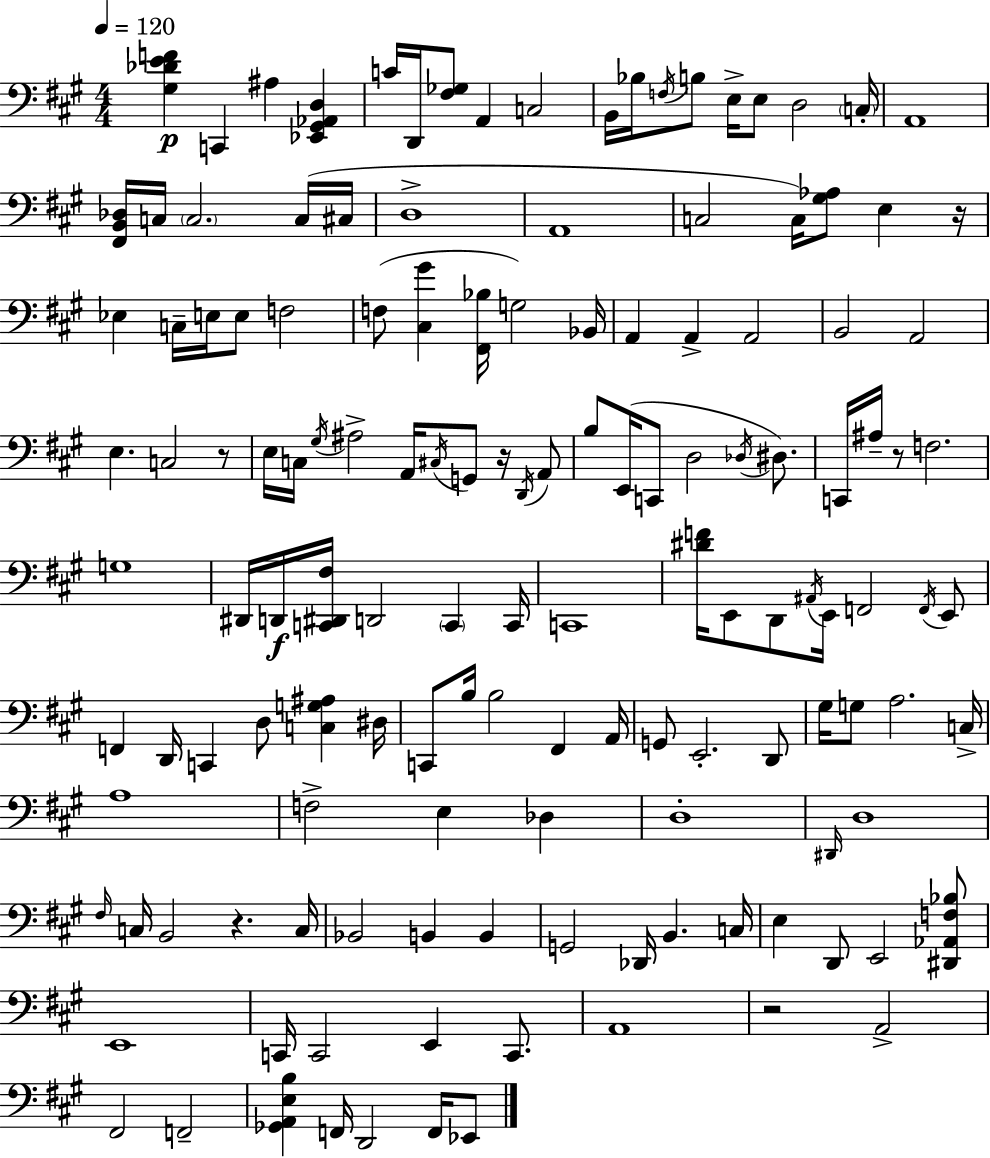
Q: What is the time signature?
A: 4/4